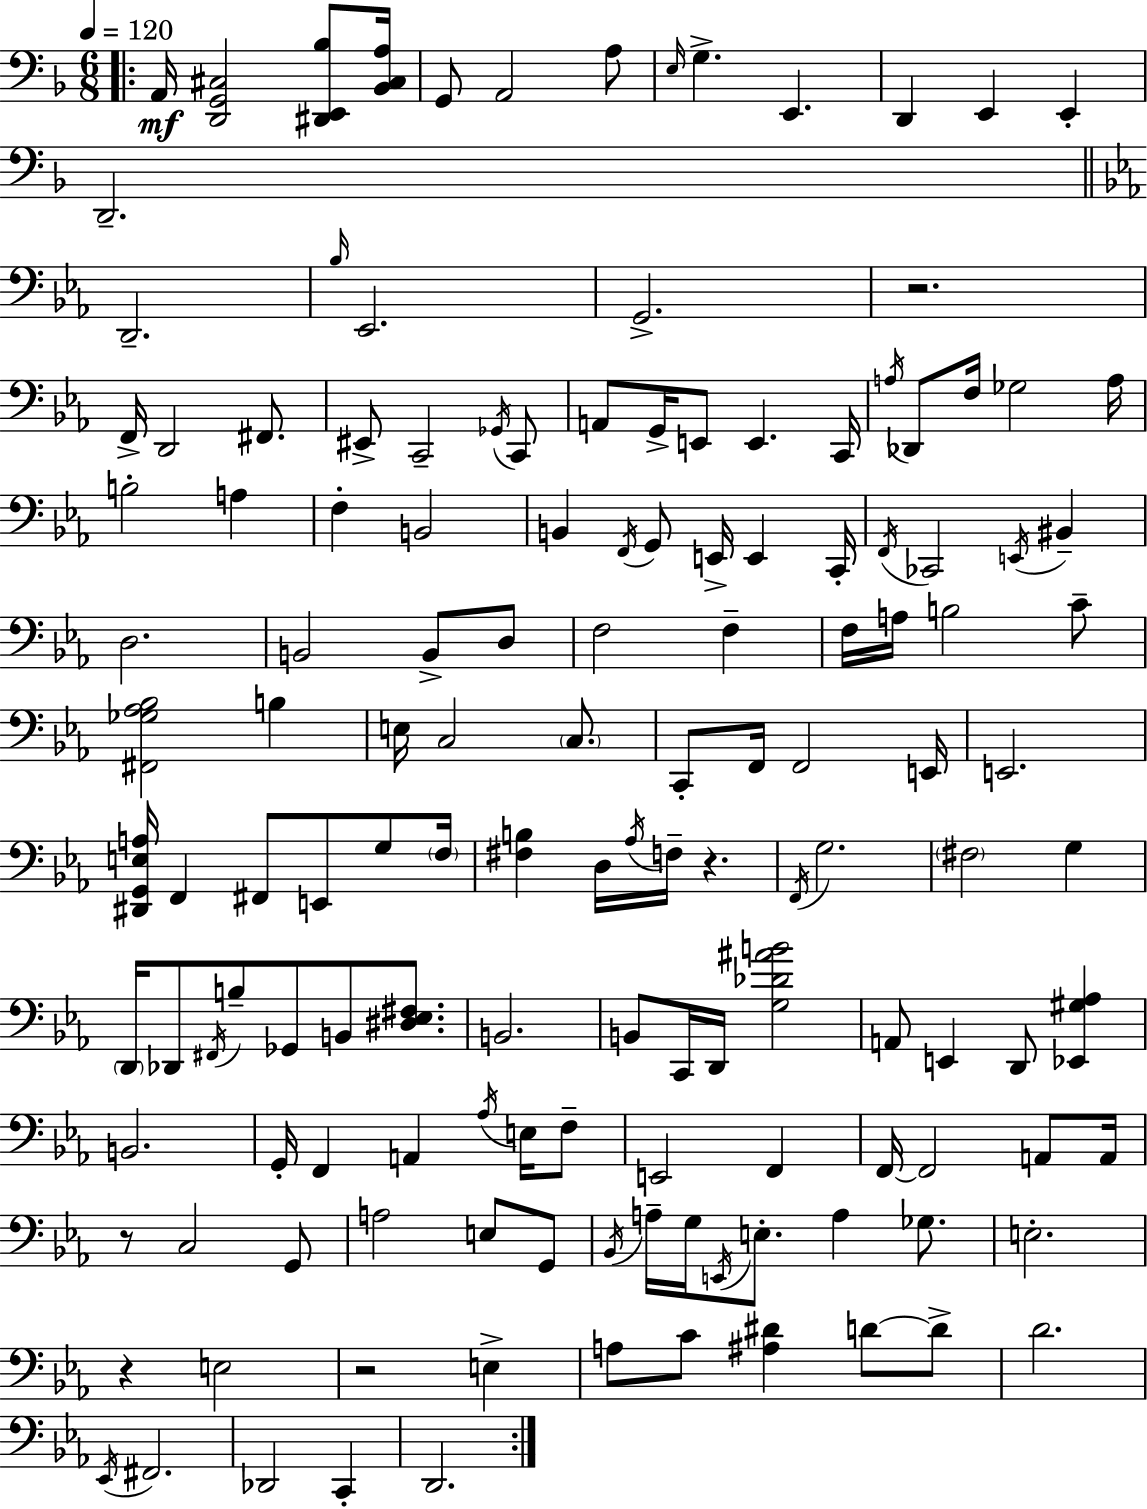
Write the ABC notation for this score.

X:1
T:
M:6/8
L:1/8
Q:1/4=120
K:F clef=bass
|: !mf!A,,/2 [D,,G,,^C,]4 [^D,,E,,B,] [B,,^C,A,]/2 | G,, A,,4 A, | {E,/2} !accent!G,3 E,,3 | D,,2 E,,2 .E,,2 |
!tenuto!D,,6 ||
K:Eb clef=bass
!tenuto!D,,6 | {B,/2} E,,6 | !accent!G,,6 | z6 |
!accent!F,,/2 D,,4 ^F,,3/2 | !accent!^E,, !tenuto!C,,4 {/_G,,/2} C,, | =A,, !accent!G,,/2 =E,, =E,,3 C,,/2 | {/=A,/2} _D,, F,/2 _G,4 =A,/2 |
.=B,4 =A,2 | .F,2 =B,,4 | =B,,2 {/F,,/2} G,, !accent!=E,,/2 =E,,2 .C,,/2 | {/F,,/2} _C,,4 {/=E,,/2} !tenuto!^B,,2 |
D,6 | =B,,4 !accent!=B,, D, | F,4 !tenuto!F,2 | F,/2 =A,/2 =B,4 !tenuto!C |
[^F,,_G,A,B,]4 =B,2 | =E,/2 C,4 C,3/2 | .C,, F,,/2 F,,4 =E,,/2 | =E,,6 |
[^D,,G,,=E,=A,]/2 F,,2 ^F,, =E,, G, =F,/2 | [^F,=B,]2 D,/2 {/A,/2} !tenuto!=F,/2 z3 | {/F,,/2} G,6 | ^F,4 G,2 |
D,,/2 _D,, {/^F,,/2} !tenuto!=B, _G,, =B,, [^D,E,^F,]3/2 | =B,,6 | =B,, C,,/2 D,,/2 [G,_D^A=B]4 | =A,, =E,,2 D,, [_E,,^G,_A,]2 |
=B,,6 | .G,,/2 F,,2 =A,,2 {/_A,/2} =E,/2 !tenuto!F, | =E,,4 F,,2 | F,,/2- F,,4 =A,, =A,,/2 |
z C,4 G,, | =A,4 =E, G,, | {/B,,/2} !tenuto!=A,/2 G,/2 {/=E,,/2} .=E,3/2 =A,2 _G,3/2 | .=E,6 |
z2 =E,4 | z4 !accent!=E,2 | =A, C [^A,^D]2 =D- !accent!=D | D6 |
{/E,,/2} ^F,,6 | _D,,4 .C,,2 | D,,6 :|